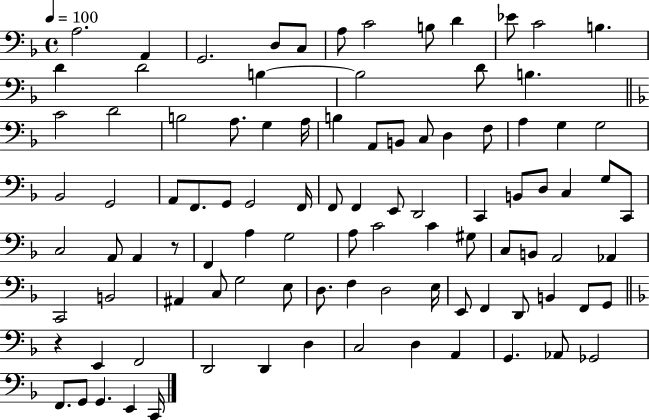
{
  \clef bass
  \time 4/4
  \defaultTimeSignature
  \key f \major
  \tempo 4 = 100
  a2. a,4 | g,2. d8 c8 | a8 c'2 b8 d'4 | ees'8 c'2 b4. | \break d'4 d'2 b4~ | b2 d'8 b4. | \bar "||" \break \key d \minor c'2 d'2 | b2 a8. g4 a16 | b4 a,8 b,8 c8 d4 f8 | a4 g4 g2 | \break bes,2 g,2 | a,8 f,8. g,8 g,2 f,16 | f,8 f,4 e,8 d,2 | c,4 b,8 d8 c4 g8 c,8 | \break c2 a,8 a,4 r8 | f,4 a4 g2 | a8 c'2 c'4 gis8 | c8 b,8 a,2 aes,4 | \break c,2 b,2 | ais,4 c8 g2 e8 | d8. f4 d2 e16 | e,8 f,4 d,8 b,4 f,8 g,8 | \break \bar "||" \break \key f \major r4 e,4 f,2 | d,2 d,4 d4 | c2 d4 a,4 | g,4. aes,8 ges,2 | \break f,8. g,8 g,4. e,4 c,16 | \bar "|."
}